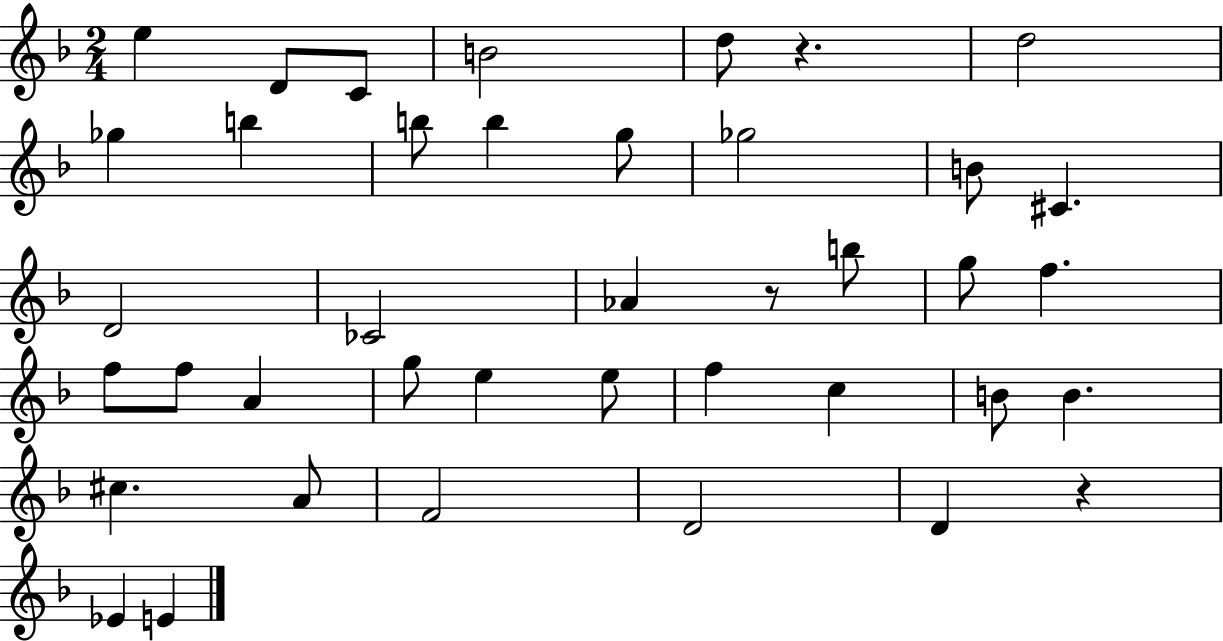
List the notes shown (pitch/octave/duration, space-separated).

E5/q D4/e C4/e B4/h D5/e R/q. D5/h Gb5/q B5/q B5/e B5/q G5/e Gb5/h B4/e C#4/q. D4/h Cb4/h Ab4/q R/e B5/e G5/e F5/q. F5/e F5/e A4/q G5/e E5/q E5/e F5/q C5/q B4/e B4/q. C#5/q. A4/e F4/h D4/h D4/q R/q Eb4/q E4/q